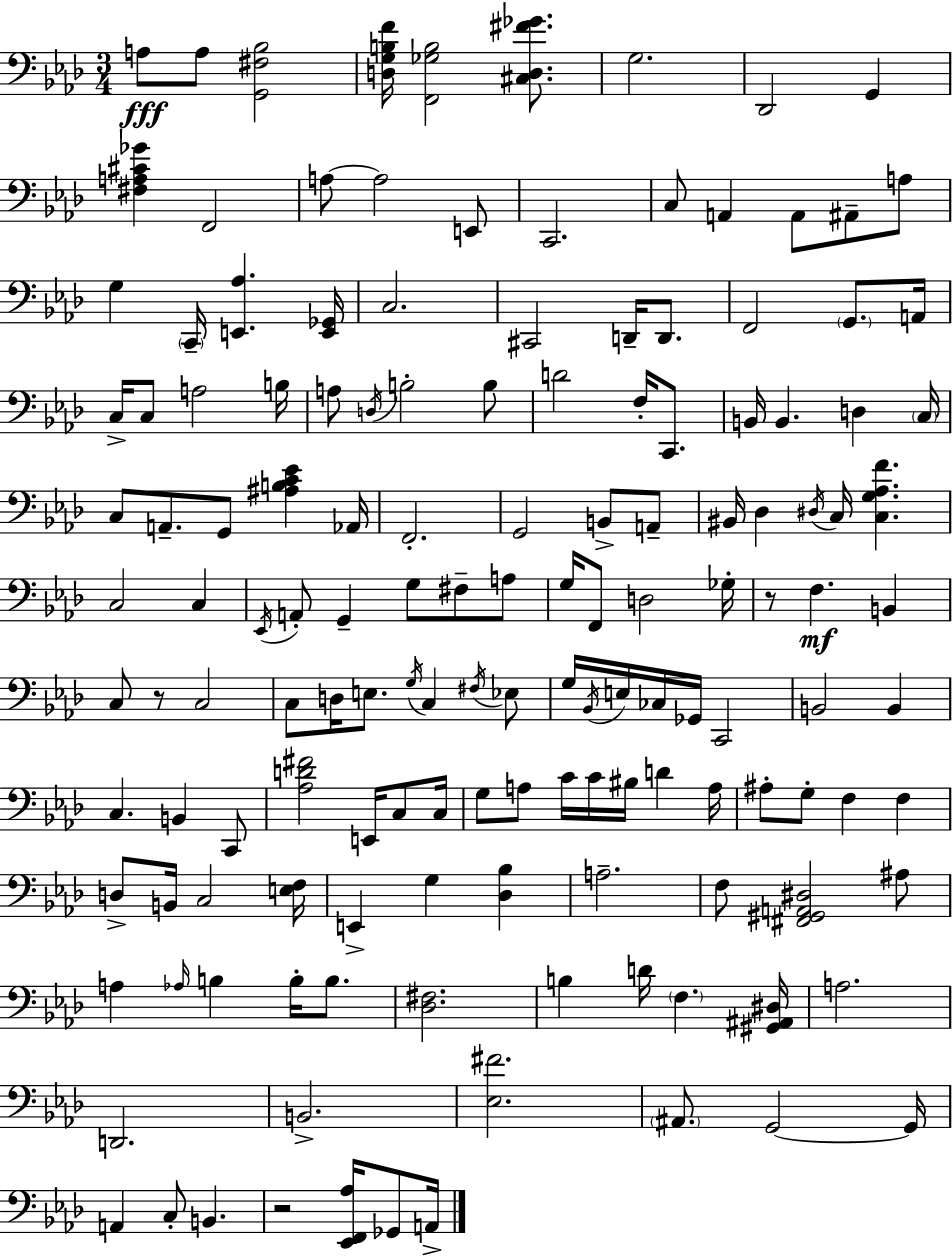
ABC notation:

X:1
T:
M:3/4
L:1/8
K:Ab clef=bass
!fff!=A, =A, [G,,^F,B,]4 | [=D,G,=B,F]/2 [F,,_G,=B,]4 [^C,=D,^F_G]3/2 | G,6 | D,,4 G,,2 |
[^F,=A,^C_G]2 =F,,4 | =A,- =A,4 =E,, | C,,6 | C, =A,,2 =A,, !tenuto!^A,, =A, |
G,2 !tenuto!C,,/2 [=E,,A,]3 [=E,,_G,,]/2 | C,6 | ^C,,4 !tenuto!=D,,/2 =D,,3/2 | F,,4 G,,3/2 =A,,/2 |
!accent!C,/2 C, =A,4 =B,/2 | =A, {/=D,/2} .=B,4 =B, | =D4 .F,/2 C,,3/2 | =B,,/2 =B,,3 =D,2 C,/2 |
C, !tenuto!=A,,3/2 G,, [^A,=B,CE]2 _A,,/2 | .F,,6 | G,,4 !accent!=B,, !tenuto!=A,, | ^B,,/2 D,2 {/^D,/2} C,/2 [C,G,A,F]3 |
C,4 C,2 | {/E,,/2} .=A,, !tenuto!G,,2 G, !tenuto!^F, =A, | G,/2 F,, =D,4 ._G,/2 | z !mf!F,3 =B,,2 |
C, z C,4 | C, =D,/2 =E,3/2 {/G,/2} C,2 {/^F,/2} _E, | G,/2 {/B,,/2} =E,/2 _C,/2 _G,,/2 =C,,4 | =B,,4 =B,,2 |
C,3 =B,,2 C,, | [A,=D^F]4 =E,,/2 C, C,/2 | G, =A, C/2 C/2 ^B,/2 =D2 =A,/2 | .^A, .G, F,2 F,2 |
!accent!=D, =B,,/2 C,4 [=E,F,]/2 | !accent!=E,,2 G,2 [D,B,]2 | !tenuto!=A,6 | F, [^F,,^G,,=A,,^D,]4 ^A, |
=A,2 {_A,/2} =B,2 .=B,/2 =B,3/2 | [D,^F,]6 | =B,2 =D/2 F,3 [^G,,^A,,^D,]/2 | =A,6 |
=D,,6 | !accent!=B,,6 | [E,^F]6 | ^A,,3/2 G,,4- G,,/2 |
=A,,2 .C, =B,,3 | z4 [E,,F,,A,]/2 _G,, !accent!=A,,/2 |]